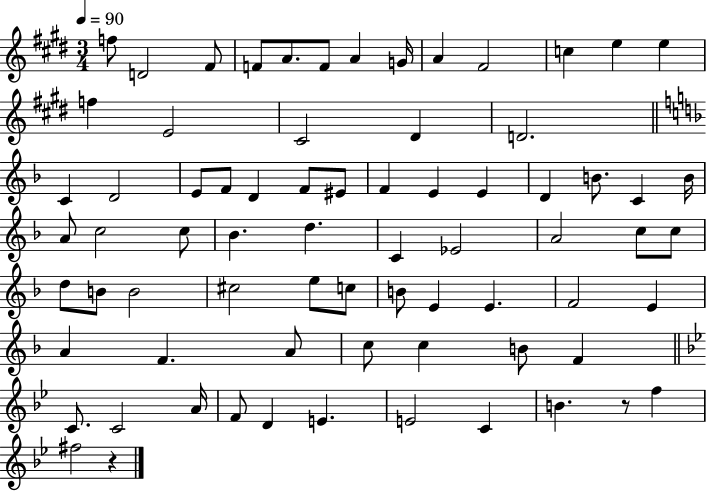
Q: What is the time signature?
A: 3/4